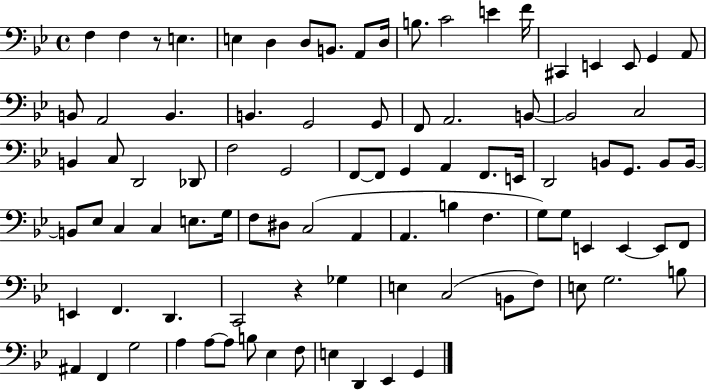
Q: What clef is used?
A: bass